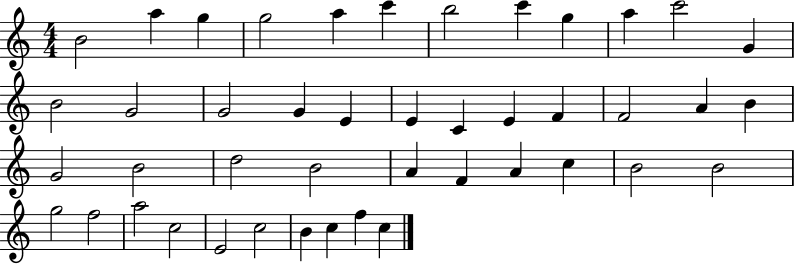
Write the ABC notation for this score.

X:1
T:
M:4/4
L:1/8
K:C
B4 a2 g2 | g4 a2 c'2 | b4 c'2 g2 | a2 c'4 G2 |
B4 G4 | G4 G2 E2 | E2 C2 E2 F2 | F4 A2 B2 |
G4 B4 | d4 B4 | A2 F2 A2 c2 | B4 B4 |
g4 f4 | a4 c4 | E4 c4 | B2 c2 f2 c2 |]